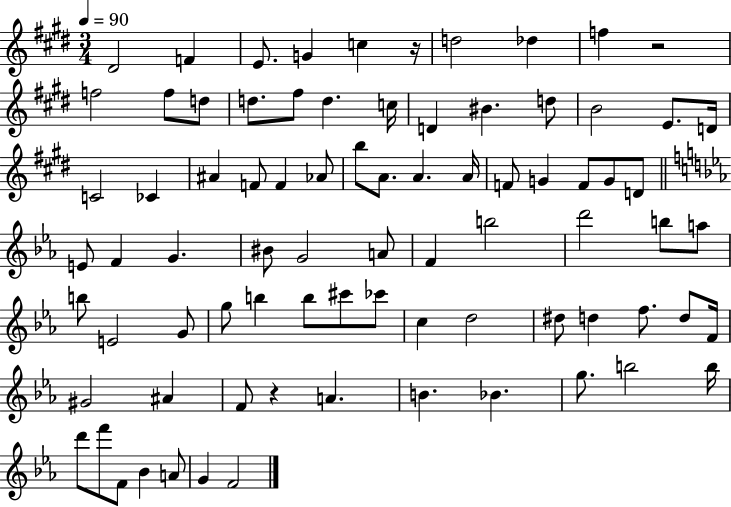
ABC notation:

X:1
T:
M:3/4
L:1/8
Q:1/4=90
K:E
D4 =F2 | E3/2 =G2 =c2 z/2 | =d4 _d2 | =f2 z4 |
=f4 =f =d | =d3/2 f =d3 =c/2 | =D2 ^B3 =d | B4 E3/2 =D/2 |
=C4 _C2 | ^A2 =F =F2 _A | b A3/2 A3 A/2 | =F =G2 =F =G =D ||
K:Cm
=E F2 G3 | ^B G4 =A | F2 =b4 | d'4 =b =a |
=b =E4 G | g =b2 =b ^c' _c' | c2 d4 | ^d =d2 f3/2 =d F/2 |
^G4 ^A2 | F z2 =A3 | =B3 _B3 | g3/2 =b4 =b/2 |
d' f' F B2 =A | G2 F4 |]